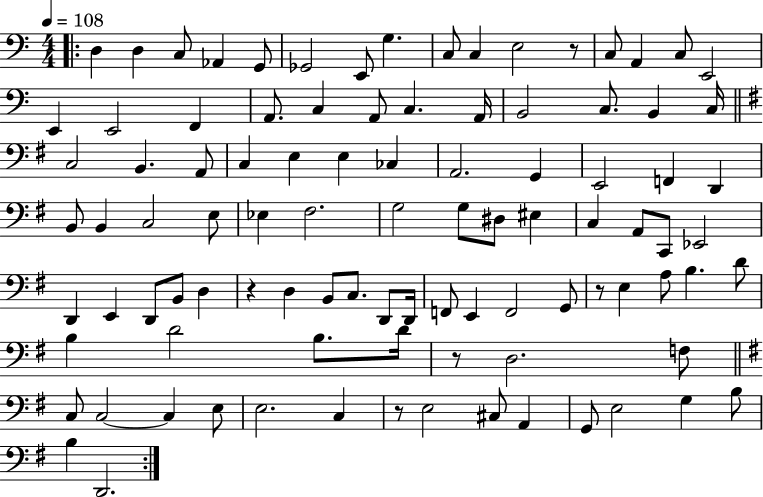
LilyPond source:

{
  \clef bass
  \numericTimeSignature
  \time 4/4
  \key c \major
  \tempo 4 = 108
  \repeat volta 2 { \bar ".|:" d4 d4 c8 aes,4 g,8 | ges,2 e,8 g4. | c8 c4 e2 r8 | c8 a,4 c8 e,2 | \break e,4 e,2 f,4 | a,8. c4 a,8 c4. a,16 | b,2 c8. b,4 c16 | \bar "||" \break \key e \minor c2 b,4. a,8 | c4 e4 e4 ces4 | a,2. g,4 | e,2 f,4 d,4 | \break b,8 b,4 c2 e8 | ees4 fis2. | g2 g8 dis8 eis4 | c4 a,8 c,8 ees,2 | \break d,4 e,4 d,8 b,8 d4 | r4 d4 b,8 c8. d,8 d,16 | f,8 e,4 f,2 g,8 | r8 e4 a8 b4. d'8 | \break b4 d'2 b8. d'16 | r8 d2. f8 | \bar "||" \break \key e \minor c8 c2~ c4 e8 | e2. c4 | r8 e2 cis8 a,4 | g,8 e2 g4 b8 | \break b4 d,2. | }
}